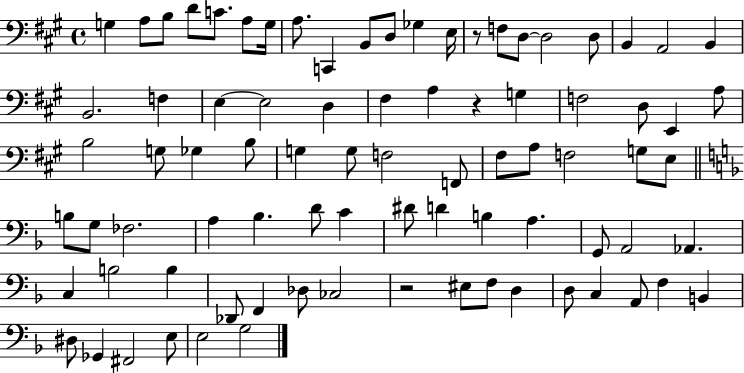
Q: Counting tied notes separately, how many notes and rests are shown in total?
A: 83